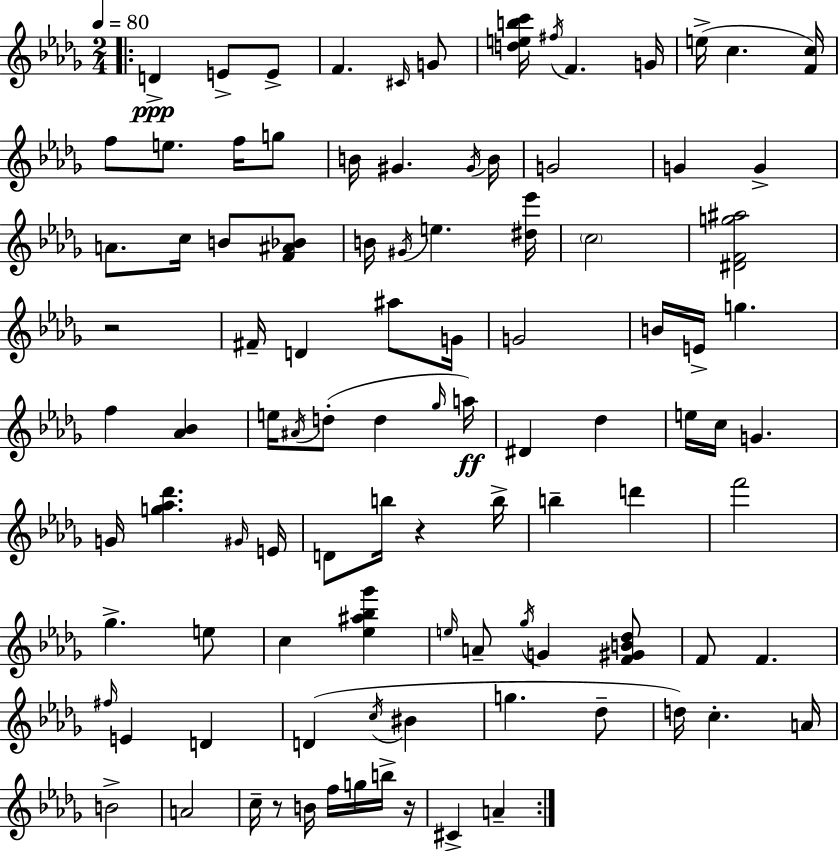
X:1
T:
M:2/4
L:1/8
Q:1/4=80
K:Bbm
|: !ppp!!accent!=D2 !accent!=E !accent!=E | F3 {^C/2} =G | [=d=e=bc']/2 {/^f/2} =F3 =G/2 | (!accent!=e/2 c3 [Fc]/2) |
f =e3/2 f/2 =g | =B/2 ^G3 {/^G/2} =B/2 | =G4 | =G2 !accent!=G2 |
=A3/2 c/2 =B [F^A_B] | =B/2 {/^G/2} =e3 [^d_e']/2 | c4 | [^DF=g^a]4 |
z4 | !tenuto!^F/2 =D2 ^a =G/2 | =G4 | =B/2 !accent!=E/2 =g3 |
f2 [AB]2 | =e/2 {/^A/2} (.=d =d2 {g/2} !ff!=a/2) | ^D2 _d2 | =e/2 c/2 =G3 |
=G/2 [=gad']3 {^G/2} =E/2 | =D =b/2 z2 !accent!=b/2 | !tenuto!=b2 =d'2 | f'4 |
!accent!g3 =e | c2 [e^abg']2 | {=e/2} !tenuto!=A {/g/2} =G2 [F^G=Bd] | F F3 |
{^f/2} =E2 =D2 | (=D2 {/c/2} ^B2 | =g3 !tenuto!d | =d/2) .c3 =A/2 |
!accent!=B4 | =A4 | !tenuto!c/2 z =B/2 f/2 =g/2 !accent!=b/2 z/2 | !accent!^C2 !tenuto!=A2 :|